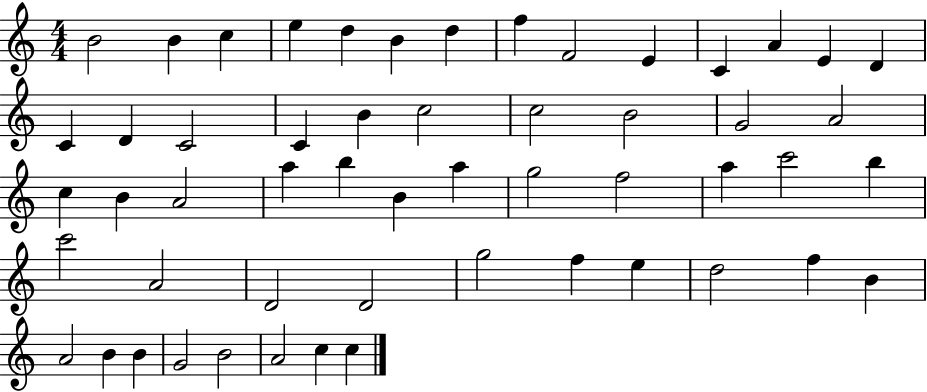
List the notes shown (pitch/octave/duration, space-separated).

B4/h B4/q C5/q E5/q D5/q B4/q D5/q F5/q F4/h E4/q C4/q A4/q E4/q D4/q C4/q D4/q C4/h C4/q B4/q C5/h C5/h B4/h G4/h A4/h C5/q B4/q A4/h A5/q B5/q B4/q A5/q G5/h F5/h A5/q C6/h B5/q C6/h A4/h D4/h D4/h G5/h F5/q E5/q D5/h F5/q B4/q A4/h B4/q B4/q G4/h B4/h A4/h C5/q C5/q